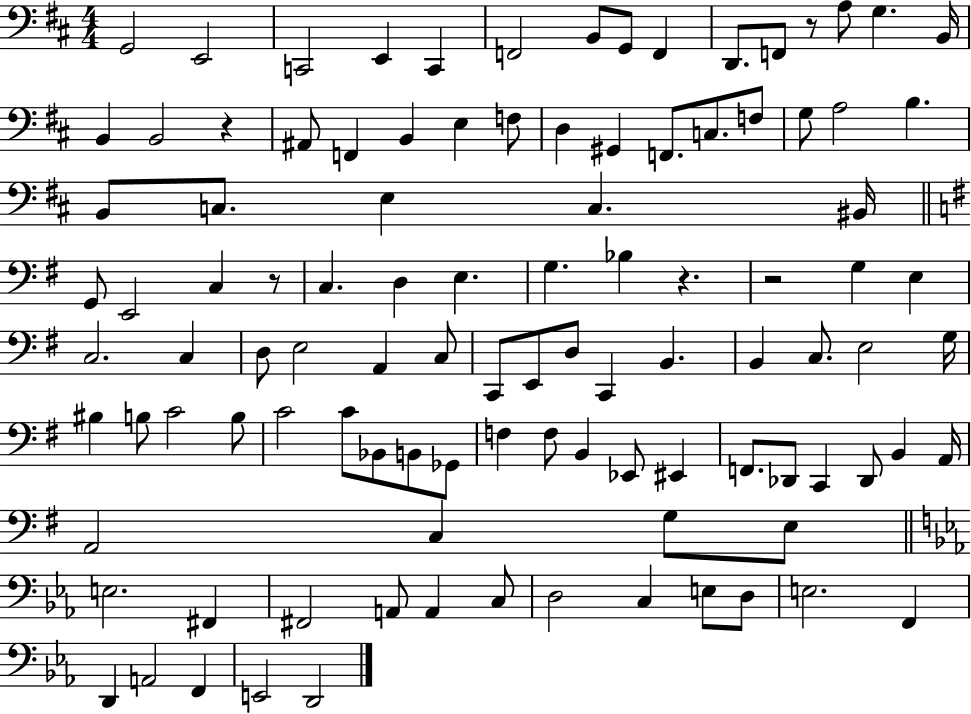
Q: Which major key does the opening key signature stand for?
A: D major